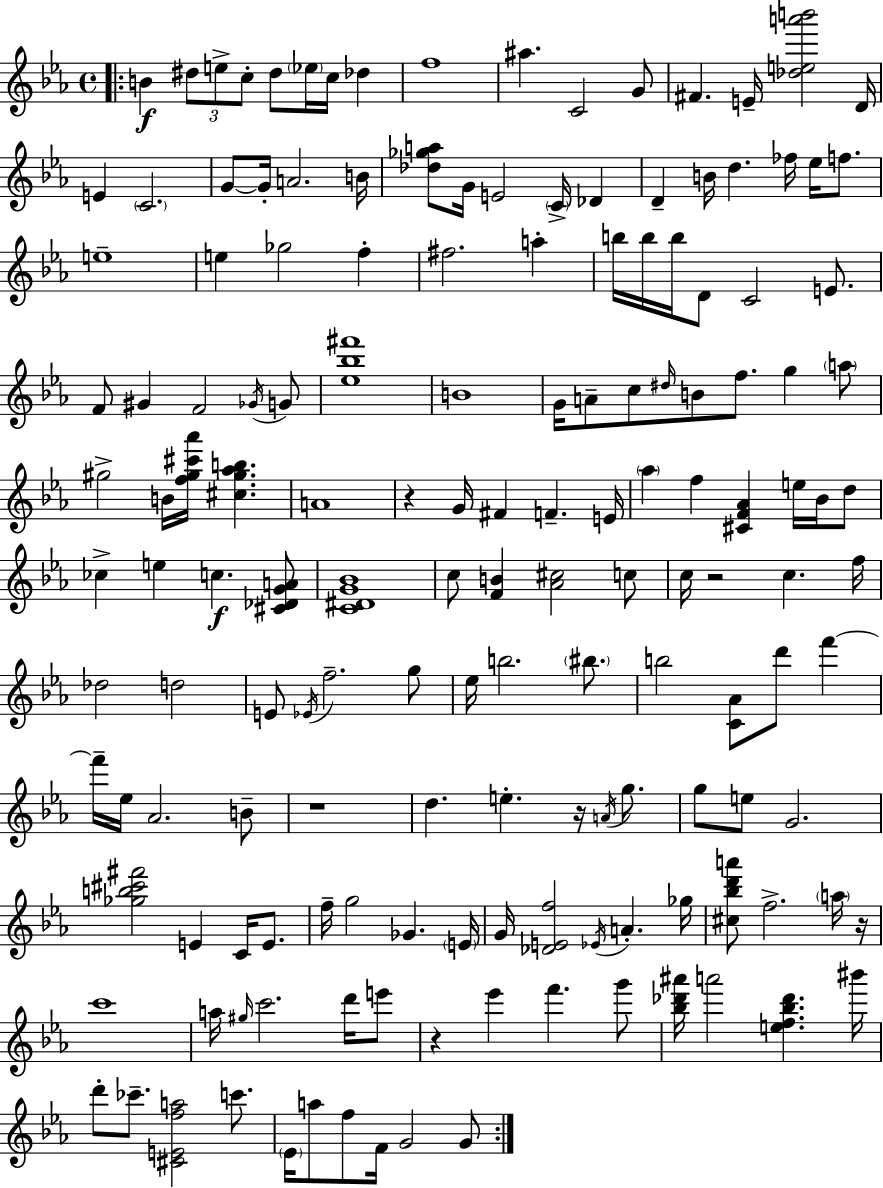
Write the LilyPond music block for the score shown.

{
  \clef treble
  \time 4/4
  \defaultTimeSignature
  \key ees \major
  \repeat volta 2 { \bar ".|:" b'4\f \tuplet 3/2 { dis''8 e''8-> c''8-. } dis''8 \parenthesize ees''16 c''16 des''4 | f''1 | ais''4. c'2 g'8 | fis'4. e'16-- <des'' e'' a''' b'''>2 d'16 | \break e'4 \parenthesize c'2. | g'8~ g'16-. a'2. b'16 | <des'' ges'' a''>8 g'16 e'2 \parenthesize c'16-> des'4 | d'4-- b'16 d''4. fes''16 ees''16 f''8. | \break e''1-- | e''4 ges''2 f''4-. | fis''2. a''4-. | b''16 b''16 b''16 d'8 c'2 e'8. | \break f'8 gis'4 f'2 \acciaccatura { ges'16 } g'8 | <ees'' bes'' fis'''>1 | b'1 | g'16 a'8-- c''8 \grace { dis''16 } b'8 f''8. g''4 \parenthesize a''8 | \break gis''2-> b'16 <f'' gis'' cis''' aes'''>16 <cis'' gis'' aes'' b''>4. | a'1 | r4 g'16 fis'4 f'4.-- e'16 | \parenthesize aes''4 f''4 <cis' f' aes'>4 e''16 bes'16 d''8 | \break ces''4-> e''4 c''4.\f <cis' des' g' a'>8 | <c' dis' g' bes'>1 | c''8 <f' b'>4 <aes' cis''>2 c''8 | c''16 r2 c''4. f''16 | \break des''2 d''2 | e'8 \acciaccatura { ees'16 } f''2.-- g''8 | ees''16 b''2. \parenthesize bis''8. | b''2 <c' aes'>8 d'''8 f'''4~ | \break f'''16-- ees''16 aes'2. b'8-- | r1 | d''4. e''4.-. r16 \acciaccatura { a'16 } g''8. | g''8 e''8 g'2. | \break <ges'' b'' cis''' fis'''>2 e'4 c'16 e'8. | f''16-- g''2 ges'4. \parenthesize e'16 | g'16 <des' e' f''>2 \acciaccatura { ees'16 } a'4.-. ges''16 | <cis'' bes'' d''' a'''>8 f''2.-> \parenthesize a''16 r16 | \break c'''1 | a''16 \grace { gis''16 } c'''2. d'''16 e'''8 | r4 ees'''4 f'''4. g'''8 | <bes'' des''' ais'''>16 a'''2 <e'' f'' bes'' des'''>4. bis'''16 | \break d'''8-. ces'''8.-- <cis' e' f'' a''>2 c'''8. | \parenthesize ees'16 a''8 f''8 f'16 g'2 g'8 | }
}